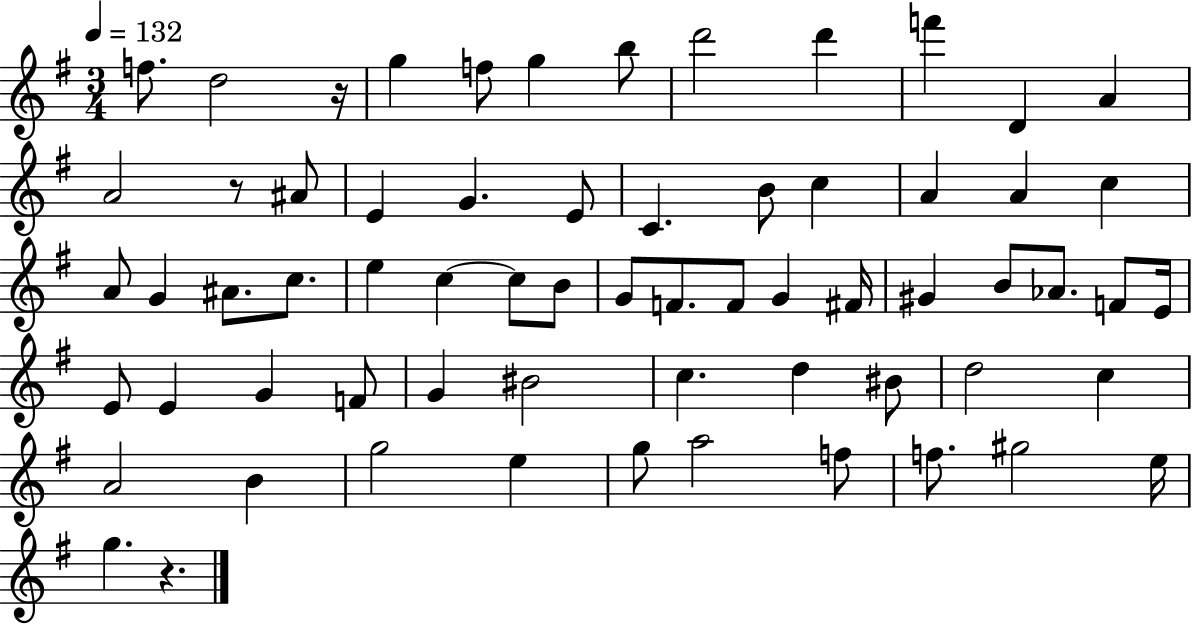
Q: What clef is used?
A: treble